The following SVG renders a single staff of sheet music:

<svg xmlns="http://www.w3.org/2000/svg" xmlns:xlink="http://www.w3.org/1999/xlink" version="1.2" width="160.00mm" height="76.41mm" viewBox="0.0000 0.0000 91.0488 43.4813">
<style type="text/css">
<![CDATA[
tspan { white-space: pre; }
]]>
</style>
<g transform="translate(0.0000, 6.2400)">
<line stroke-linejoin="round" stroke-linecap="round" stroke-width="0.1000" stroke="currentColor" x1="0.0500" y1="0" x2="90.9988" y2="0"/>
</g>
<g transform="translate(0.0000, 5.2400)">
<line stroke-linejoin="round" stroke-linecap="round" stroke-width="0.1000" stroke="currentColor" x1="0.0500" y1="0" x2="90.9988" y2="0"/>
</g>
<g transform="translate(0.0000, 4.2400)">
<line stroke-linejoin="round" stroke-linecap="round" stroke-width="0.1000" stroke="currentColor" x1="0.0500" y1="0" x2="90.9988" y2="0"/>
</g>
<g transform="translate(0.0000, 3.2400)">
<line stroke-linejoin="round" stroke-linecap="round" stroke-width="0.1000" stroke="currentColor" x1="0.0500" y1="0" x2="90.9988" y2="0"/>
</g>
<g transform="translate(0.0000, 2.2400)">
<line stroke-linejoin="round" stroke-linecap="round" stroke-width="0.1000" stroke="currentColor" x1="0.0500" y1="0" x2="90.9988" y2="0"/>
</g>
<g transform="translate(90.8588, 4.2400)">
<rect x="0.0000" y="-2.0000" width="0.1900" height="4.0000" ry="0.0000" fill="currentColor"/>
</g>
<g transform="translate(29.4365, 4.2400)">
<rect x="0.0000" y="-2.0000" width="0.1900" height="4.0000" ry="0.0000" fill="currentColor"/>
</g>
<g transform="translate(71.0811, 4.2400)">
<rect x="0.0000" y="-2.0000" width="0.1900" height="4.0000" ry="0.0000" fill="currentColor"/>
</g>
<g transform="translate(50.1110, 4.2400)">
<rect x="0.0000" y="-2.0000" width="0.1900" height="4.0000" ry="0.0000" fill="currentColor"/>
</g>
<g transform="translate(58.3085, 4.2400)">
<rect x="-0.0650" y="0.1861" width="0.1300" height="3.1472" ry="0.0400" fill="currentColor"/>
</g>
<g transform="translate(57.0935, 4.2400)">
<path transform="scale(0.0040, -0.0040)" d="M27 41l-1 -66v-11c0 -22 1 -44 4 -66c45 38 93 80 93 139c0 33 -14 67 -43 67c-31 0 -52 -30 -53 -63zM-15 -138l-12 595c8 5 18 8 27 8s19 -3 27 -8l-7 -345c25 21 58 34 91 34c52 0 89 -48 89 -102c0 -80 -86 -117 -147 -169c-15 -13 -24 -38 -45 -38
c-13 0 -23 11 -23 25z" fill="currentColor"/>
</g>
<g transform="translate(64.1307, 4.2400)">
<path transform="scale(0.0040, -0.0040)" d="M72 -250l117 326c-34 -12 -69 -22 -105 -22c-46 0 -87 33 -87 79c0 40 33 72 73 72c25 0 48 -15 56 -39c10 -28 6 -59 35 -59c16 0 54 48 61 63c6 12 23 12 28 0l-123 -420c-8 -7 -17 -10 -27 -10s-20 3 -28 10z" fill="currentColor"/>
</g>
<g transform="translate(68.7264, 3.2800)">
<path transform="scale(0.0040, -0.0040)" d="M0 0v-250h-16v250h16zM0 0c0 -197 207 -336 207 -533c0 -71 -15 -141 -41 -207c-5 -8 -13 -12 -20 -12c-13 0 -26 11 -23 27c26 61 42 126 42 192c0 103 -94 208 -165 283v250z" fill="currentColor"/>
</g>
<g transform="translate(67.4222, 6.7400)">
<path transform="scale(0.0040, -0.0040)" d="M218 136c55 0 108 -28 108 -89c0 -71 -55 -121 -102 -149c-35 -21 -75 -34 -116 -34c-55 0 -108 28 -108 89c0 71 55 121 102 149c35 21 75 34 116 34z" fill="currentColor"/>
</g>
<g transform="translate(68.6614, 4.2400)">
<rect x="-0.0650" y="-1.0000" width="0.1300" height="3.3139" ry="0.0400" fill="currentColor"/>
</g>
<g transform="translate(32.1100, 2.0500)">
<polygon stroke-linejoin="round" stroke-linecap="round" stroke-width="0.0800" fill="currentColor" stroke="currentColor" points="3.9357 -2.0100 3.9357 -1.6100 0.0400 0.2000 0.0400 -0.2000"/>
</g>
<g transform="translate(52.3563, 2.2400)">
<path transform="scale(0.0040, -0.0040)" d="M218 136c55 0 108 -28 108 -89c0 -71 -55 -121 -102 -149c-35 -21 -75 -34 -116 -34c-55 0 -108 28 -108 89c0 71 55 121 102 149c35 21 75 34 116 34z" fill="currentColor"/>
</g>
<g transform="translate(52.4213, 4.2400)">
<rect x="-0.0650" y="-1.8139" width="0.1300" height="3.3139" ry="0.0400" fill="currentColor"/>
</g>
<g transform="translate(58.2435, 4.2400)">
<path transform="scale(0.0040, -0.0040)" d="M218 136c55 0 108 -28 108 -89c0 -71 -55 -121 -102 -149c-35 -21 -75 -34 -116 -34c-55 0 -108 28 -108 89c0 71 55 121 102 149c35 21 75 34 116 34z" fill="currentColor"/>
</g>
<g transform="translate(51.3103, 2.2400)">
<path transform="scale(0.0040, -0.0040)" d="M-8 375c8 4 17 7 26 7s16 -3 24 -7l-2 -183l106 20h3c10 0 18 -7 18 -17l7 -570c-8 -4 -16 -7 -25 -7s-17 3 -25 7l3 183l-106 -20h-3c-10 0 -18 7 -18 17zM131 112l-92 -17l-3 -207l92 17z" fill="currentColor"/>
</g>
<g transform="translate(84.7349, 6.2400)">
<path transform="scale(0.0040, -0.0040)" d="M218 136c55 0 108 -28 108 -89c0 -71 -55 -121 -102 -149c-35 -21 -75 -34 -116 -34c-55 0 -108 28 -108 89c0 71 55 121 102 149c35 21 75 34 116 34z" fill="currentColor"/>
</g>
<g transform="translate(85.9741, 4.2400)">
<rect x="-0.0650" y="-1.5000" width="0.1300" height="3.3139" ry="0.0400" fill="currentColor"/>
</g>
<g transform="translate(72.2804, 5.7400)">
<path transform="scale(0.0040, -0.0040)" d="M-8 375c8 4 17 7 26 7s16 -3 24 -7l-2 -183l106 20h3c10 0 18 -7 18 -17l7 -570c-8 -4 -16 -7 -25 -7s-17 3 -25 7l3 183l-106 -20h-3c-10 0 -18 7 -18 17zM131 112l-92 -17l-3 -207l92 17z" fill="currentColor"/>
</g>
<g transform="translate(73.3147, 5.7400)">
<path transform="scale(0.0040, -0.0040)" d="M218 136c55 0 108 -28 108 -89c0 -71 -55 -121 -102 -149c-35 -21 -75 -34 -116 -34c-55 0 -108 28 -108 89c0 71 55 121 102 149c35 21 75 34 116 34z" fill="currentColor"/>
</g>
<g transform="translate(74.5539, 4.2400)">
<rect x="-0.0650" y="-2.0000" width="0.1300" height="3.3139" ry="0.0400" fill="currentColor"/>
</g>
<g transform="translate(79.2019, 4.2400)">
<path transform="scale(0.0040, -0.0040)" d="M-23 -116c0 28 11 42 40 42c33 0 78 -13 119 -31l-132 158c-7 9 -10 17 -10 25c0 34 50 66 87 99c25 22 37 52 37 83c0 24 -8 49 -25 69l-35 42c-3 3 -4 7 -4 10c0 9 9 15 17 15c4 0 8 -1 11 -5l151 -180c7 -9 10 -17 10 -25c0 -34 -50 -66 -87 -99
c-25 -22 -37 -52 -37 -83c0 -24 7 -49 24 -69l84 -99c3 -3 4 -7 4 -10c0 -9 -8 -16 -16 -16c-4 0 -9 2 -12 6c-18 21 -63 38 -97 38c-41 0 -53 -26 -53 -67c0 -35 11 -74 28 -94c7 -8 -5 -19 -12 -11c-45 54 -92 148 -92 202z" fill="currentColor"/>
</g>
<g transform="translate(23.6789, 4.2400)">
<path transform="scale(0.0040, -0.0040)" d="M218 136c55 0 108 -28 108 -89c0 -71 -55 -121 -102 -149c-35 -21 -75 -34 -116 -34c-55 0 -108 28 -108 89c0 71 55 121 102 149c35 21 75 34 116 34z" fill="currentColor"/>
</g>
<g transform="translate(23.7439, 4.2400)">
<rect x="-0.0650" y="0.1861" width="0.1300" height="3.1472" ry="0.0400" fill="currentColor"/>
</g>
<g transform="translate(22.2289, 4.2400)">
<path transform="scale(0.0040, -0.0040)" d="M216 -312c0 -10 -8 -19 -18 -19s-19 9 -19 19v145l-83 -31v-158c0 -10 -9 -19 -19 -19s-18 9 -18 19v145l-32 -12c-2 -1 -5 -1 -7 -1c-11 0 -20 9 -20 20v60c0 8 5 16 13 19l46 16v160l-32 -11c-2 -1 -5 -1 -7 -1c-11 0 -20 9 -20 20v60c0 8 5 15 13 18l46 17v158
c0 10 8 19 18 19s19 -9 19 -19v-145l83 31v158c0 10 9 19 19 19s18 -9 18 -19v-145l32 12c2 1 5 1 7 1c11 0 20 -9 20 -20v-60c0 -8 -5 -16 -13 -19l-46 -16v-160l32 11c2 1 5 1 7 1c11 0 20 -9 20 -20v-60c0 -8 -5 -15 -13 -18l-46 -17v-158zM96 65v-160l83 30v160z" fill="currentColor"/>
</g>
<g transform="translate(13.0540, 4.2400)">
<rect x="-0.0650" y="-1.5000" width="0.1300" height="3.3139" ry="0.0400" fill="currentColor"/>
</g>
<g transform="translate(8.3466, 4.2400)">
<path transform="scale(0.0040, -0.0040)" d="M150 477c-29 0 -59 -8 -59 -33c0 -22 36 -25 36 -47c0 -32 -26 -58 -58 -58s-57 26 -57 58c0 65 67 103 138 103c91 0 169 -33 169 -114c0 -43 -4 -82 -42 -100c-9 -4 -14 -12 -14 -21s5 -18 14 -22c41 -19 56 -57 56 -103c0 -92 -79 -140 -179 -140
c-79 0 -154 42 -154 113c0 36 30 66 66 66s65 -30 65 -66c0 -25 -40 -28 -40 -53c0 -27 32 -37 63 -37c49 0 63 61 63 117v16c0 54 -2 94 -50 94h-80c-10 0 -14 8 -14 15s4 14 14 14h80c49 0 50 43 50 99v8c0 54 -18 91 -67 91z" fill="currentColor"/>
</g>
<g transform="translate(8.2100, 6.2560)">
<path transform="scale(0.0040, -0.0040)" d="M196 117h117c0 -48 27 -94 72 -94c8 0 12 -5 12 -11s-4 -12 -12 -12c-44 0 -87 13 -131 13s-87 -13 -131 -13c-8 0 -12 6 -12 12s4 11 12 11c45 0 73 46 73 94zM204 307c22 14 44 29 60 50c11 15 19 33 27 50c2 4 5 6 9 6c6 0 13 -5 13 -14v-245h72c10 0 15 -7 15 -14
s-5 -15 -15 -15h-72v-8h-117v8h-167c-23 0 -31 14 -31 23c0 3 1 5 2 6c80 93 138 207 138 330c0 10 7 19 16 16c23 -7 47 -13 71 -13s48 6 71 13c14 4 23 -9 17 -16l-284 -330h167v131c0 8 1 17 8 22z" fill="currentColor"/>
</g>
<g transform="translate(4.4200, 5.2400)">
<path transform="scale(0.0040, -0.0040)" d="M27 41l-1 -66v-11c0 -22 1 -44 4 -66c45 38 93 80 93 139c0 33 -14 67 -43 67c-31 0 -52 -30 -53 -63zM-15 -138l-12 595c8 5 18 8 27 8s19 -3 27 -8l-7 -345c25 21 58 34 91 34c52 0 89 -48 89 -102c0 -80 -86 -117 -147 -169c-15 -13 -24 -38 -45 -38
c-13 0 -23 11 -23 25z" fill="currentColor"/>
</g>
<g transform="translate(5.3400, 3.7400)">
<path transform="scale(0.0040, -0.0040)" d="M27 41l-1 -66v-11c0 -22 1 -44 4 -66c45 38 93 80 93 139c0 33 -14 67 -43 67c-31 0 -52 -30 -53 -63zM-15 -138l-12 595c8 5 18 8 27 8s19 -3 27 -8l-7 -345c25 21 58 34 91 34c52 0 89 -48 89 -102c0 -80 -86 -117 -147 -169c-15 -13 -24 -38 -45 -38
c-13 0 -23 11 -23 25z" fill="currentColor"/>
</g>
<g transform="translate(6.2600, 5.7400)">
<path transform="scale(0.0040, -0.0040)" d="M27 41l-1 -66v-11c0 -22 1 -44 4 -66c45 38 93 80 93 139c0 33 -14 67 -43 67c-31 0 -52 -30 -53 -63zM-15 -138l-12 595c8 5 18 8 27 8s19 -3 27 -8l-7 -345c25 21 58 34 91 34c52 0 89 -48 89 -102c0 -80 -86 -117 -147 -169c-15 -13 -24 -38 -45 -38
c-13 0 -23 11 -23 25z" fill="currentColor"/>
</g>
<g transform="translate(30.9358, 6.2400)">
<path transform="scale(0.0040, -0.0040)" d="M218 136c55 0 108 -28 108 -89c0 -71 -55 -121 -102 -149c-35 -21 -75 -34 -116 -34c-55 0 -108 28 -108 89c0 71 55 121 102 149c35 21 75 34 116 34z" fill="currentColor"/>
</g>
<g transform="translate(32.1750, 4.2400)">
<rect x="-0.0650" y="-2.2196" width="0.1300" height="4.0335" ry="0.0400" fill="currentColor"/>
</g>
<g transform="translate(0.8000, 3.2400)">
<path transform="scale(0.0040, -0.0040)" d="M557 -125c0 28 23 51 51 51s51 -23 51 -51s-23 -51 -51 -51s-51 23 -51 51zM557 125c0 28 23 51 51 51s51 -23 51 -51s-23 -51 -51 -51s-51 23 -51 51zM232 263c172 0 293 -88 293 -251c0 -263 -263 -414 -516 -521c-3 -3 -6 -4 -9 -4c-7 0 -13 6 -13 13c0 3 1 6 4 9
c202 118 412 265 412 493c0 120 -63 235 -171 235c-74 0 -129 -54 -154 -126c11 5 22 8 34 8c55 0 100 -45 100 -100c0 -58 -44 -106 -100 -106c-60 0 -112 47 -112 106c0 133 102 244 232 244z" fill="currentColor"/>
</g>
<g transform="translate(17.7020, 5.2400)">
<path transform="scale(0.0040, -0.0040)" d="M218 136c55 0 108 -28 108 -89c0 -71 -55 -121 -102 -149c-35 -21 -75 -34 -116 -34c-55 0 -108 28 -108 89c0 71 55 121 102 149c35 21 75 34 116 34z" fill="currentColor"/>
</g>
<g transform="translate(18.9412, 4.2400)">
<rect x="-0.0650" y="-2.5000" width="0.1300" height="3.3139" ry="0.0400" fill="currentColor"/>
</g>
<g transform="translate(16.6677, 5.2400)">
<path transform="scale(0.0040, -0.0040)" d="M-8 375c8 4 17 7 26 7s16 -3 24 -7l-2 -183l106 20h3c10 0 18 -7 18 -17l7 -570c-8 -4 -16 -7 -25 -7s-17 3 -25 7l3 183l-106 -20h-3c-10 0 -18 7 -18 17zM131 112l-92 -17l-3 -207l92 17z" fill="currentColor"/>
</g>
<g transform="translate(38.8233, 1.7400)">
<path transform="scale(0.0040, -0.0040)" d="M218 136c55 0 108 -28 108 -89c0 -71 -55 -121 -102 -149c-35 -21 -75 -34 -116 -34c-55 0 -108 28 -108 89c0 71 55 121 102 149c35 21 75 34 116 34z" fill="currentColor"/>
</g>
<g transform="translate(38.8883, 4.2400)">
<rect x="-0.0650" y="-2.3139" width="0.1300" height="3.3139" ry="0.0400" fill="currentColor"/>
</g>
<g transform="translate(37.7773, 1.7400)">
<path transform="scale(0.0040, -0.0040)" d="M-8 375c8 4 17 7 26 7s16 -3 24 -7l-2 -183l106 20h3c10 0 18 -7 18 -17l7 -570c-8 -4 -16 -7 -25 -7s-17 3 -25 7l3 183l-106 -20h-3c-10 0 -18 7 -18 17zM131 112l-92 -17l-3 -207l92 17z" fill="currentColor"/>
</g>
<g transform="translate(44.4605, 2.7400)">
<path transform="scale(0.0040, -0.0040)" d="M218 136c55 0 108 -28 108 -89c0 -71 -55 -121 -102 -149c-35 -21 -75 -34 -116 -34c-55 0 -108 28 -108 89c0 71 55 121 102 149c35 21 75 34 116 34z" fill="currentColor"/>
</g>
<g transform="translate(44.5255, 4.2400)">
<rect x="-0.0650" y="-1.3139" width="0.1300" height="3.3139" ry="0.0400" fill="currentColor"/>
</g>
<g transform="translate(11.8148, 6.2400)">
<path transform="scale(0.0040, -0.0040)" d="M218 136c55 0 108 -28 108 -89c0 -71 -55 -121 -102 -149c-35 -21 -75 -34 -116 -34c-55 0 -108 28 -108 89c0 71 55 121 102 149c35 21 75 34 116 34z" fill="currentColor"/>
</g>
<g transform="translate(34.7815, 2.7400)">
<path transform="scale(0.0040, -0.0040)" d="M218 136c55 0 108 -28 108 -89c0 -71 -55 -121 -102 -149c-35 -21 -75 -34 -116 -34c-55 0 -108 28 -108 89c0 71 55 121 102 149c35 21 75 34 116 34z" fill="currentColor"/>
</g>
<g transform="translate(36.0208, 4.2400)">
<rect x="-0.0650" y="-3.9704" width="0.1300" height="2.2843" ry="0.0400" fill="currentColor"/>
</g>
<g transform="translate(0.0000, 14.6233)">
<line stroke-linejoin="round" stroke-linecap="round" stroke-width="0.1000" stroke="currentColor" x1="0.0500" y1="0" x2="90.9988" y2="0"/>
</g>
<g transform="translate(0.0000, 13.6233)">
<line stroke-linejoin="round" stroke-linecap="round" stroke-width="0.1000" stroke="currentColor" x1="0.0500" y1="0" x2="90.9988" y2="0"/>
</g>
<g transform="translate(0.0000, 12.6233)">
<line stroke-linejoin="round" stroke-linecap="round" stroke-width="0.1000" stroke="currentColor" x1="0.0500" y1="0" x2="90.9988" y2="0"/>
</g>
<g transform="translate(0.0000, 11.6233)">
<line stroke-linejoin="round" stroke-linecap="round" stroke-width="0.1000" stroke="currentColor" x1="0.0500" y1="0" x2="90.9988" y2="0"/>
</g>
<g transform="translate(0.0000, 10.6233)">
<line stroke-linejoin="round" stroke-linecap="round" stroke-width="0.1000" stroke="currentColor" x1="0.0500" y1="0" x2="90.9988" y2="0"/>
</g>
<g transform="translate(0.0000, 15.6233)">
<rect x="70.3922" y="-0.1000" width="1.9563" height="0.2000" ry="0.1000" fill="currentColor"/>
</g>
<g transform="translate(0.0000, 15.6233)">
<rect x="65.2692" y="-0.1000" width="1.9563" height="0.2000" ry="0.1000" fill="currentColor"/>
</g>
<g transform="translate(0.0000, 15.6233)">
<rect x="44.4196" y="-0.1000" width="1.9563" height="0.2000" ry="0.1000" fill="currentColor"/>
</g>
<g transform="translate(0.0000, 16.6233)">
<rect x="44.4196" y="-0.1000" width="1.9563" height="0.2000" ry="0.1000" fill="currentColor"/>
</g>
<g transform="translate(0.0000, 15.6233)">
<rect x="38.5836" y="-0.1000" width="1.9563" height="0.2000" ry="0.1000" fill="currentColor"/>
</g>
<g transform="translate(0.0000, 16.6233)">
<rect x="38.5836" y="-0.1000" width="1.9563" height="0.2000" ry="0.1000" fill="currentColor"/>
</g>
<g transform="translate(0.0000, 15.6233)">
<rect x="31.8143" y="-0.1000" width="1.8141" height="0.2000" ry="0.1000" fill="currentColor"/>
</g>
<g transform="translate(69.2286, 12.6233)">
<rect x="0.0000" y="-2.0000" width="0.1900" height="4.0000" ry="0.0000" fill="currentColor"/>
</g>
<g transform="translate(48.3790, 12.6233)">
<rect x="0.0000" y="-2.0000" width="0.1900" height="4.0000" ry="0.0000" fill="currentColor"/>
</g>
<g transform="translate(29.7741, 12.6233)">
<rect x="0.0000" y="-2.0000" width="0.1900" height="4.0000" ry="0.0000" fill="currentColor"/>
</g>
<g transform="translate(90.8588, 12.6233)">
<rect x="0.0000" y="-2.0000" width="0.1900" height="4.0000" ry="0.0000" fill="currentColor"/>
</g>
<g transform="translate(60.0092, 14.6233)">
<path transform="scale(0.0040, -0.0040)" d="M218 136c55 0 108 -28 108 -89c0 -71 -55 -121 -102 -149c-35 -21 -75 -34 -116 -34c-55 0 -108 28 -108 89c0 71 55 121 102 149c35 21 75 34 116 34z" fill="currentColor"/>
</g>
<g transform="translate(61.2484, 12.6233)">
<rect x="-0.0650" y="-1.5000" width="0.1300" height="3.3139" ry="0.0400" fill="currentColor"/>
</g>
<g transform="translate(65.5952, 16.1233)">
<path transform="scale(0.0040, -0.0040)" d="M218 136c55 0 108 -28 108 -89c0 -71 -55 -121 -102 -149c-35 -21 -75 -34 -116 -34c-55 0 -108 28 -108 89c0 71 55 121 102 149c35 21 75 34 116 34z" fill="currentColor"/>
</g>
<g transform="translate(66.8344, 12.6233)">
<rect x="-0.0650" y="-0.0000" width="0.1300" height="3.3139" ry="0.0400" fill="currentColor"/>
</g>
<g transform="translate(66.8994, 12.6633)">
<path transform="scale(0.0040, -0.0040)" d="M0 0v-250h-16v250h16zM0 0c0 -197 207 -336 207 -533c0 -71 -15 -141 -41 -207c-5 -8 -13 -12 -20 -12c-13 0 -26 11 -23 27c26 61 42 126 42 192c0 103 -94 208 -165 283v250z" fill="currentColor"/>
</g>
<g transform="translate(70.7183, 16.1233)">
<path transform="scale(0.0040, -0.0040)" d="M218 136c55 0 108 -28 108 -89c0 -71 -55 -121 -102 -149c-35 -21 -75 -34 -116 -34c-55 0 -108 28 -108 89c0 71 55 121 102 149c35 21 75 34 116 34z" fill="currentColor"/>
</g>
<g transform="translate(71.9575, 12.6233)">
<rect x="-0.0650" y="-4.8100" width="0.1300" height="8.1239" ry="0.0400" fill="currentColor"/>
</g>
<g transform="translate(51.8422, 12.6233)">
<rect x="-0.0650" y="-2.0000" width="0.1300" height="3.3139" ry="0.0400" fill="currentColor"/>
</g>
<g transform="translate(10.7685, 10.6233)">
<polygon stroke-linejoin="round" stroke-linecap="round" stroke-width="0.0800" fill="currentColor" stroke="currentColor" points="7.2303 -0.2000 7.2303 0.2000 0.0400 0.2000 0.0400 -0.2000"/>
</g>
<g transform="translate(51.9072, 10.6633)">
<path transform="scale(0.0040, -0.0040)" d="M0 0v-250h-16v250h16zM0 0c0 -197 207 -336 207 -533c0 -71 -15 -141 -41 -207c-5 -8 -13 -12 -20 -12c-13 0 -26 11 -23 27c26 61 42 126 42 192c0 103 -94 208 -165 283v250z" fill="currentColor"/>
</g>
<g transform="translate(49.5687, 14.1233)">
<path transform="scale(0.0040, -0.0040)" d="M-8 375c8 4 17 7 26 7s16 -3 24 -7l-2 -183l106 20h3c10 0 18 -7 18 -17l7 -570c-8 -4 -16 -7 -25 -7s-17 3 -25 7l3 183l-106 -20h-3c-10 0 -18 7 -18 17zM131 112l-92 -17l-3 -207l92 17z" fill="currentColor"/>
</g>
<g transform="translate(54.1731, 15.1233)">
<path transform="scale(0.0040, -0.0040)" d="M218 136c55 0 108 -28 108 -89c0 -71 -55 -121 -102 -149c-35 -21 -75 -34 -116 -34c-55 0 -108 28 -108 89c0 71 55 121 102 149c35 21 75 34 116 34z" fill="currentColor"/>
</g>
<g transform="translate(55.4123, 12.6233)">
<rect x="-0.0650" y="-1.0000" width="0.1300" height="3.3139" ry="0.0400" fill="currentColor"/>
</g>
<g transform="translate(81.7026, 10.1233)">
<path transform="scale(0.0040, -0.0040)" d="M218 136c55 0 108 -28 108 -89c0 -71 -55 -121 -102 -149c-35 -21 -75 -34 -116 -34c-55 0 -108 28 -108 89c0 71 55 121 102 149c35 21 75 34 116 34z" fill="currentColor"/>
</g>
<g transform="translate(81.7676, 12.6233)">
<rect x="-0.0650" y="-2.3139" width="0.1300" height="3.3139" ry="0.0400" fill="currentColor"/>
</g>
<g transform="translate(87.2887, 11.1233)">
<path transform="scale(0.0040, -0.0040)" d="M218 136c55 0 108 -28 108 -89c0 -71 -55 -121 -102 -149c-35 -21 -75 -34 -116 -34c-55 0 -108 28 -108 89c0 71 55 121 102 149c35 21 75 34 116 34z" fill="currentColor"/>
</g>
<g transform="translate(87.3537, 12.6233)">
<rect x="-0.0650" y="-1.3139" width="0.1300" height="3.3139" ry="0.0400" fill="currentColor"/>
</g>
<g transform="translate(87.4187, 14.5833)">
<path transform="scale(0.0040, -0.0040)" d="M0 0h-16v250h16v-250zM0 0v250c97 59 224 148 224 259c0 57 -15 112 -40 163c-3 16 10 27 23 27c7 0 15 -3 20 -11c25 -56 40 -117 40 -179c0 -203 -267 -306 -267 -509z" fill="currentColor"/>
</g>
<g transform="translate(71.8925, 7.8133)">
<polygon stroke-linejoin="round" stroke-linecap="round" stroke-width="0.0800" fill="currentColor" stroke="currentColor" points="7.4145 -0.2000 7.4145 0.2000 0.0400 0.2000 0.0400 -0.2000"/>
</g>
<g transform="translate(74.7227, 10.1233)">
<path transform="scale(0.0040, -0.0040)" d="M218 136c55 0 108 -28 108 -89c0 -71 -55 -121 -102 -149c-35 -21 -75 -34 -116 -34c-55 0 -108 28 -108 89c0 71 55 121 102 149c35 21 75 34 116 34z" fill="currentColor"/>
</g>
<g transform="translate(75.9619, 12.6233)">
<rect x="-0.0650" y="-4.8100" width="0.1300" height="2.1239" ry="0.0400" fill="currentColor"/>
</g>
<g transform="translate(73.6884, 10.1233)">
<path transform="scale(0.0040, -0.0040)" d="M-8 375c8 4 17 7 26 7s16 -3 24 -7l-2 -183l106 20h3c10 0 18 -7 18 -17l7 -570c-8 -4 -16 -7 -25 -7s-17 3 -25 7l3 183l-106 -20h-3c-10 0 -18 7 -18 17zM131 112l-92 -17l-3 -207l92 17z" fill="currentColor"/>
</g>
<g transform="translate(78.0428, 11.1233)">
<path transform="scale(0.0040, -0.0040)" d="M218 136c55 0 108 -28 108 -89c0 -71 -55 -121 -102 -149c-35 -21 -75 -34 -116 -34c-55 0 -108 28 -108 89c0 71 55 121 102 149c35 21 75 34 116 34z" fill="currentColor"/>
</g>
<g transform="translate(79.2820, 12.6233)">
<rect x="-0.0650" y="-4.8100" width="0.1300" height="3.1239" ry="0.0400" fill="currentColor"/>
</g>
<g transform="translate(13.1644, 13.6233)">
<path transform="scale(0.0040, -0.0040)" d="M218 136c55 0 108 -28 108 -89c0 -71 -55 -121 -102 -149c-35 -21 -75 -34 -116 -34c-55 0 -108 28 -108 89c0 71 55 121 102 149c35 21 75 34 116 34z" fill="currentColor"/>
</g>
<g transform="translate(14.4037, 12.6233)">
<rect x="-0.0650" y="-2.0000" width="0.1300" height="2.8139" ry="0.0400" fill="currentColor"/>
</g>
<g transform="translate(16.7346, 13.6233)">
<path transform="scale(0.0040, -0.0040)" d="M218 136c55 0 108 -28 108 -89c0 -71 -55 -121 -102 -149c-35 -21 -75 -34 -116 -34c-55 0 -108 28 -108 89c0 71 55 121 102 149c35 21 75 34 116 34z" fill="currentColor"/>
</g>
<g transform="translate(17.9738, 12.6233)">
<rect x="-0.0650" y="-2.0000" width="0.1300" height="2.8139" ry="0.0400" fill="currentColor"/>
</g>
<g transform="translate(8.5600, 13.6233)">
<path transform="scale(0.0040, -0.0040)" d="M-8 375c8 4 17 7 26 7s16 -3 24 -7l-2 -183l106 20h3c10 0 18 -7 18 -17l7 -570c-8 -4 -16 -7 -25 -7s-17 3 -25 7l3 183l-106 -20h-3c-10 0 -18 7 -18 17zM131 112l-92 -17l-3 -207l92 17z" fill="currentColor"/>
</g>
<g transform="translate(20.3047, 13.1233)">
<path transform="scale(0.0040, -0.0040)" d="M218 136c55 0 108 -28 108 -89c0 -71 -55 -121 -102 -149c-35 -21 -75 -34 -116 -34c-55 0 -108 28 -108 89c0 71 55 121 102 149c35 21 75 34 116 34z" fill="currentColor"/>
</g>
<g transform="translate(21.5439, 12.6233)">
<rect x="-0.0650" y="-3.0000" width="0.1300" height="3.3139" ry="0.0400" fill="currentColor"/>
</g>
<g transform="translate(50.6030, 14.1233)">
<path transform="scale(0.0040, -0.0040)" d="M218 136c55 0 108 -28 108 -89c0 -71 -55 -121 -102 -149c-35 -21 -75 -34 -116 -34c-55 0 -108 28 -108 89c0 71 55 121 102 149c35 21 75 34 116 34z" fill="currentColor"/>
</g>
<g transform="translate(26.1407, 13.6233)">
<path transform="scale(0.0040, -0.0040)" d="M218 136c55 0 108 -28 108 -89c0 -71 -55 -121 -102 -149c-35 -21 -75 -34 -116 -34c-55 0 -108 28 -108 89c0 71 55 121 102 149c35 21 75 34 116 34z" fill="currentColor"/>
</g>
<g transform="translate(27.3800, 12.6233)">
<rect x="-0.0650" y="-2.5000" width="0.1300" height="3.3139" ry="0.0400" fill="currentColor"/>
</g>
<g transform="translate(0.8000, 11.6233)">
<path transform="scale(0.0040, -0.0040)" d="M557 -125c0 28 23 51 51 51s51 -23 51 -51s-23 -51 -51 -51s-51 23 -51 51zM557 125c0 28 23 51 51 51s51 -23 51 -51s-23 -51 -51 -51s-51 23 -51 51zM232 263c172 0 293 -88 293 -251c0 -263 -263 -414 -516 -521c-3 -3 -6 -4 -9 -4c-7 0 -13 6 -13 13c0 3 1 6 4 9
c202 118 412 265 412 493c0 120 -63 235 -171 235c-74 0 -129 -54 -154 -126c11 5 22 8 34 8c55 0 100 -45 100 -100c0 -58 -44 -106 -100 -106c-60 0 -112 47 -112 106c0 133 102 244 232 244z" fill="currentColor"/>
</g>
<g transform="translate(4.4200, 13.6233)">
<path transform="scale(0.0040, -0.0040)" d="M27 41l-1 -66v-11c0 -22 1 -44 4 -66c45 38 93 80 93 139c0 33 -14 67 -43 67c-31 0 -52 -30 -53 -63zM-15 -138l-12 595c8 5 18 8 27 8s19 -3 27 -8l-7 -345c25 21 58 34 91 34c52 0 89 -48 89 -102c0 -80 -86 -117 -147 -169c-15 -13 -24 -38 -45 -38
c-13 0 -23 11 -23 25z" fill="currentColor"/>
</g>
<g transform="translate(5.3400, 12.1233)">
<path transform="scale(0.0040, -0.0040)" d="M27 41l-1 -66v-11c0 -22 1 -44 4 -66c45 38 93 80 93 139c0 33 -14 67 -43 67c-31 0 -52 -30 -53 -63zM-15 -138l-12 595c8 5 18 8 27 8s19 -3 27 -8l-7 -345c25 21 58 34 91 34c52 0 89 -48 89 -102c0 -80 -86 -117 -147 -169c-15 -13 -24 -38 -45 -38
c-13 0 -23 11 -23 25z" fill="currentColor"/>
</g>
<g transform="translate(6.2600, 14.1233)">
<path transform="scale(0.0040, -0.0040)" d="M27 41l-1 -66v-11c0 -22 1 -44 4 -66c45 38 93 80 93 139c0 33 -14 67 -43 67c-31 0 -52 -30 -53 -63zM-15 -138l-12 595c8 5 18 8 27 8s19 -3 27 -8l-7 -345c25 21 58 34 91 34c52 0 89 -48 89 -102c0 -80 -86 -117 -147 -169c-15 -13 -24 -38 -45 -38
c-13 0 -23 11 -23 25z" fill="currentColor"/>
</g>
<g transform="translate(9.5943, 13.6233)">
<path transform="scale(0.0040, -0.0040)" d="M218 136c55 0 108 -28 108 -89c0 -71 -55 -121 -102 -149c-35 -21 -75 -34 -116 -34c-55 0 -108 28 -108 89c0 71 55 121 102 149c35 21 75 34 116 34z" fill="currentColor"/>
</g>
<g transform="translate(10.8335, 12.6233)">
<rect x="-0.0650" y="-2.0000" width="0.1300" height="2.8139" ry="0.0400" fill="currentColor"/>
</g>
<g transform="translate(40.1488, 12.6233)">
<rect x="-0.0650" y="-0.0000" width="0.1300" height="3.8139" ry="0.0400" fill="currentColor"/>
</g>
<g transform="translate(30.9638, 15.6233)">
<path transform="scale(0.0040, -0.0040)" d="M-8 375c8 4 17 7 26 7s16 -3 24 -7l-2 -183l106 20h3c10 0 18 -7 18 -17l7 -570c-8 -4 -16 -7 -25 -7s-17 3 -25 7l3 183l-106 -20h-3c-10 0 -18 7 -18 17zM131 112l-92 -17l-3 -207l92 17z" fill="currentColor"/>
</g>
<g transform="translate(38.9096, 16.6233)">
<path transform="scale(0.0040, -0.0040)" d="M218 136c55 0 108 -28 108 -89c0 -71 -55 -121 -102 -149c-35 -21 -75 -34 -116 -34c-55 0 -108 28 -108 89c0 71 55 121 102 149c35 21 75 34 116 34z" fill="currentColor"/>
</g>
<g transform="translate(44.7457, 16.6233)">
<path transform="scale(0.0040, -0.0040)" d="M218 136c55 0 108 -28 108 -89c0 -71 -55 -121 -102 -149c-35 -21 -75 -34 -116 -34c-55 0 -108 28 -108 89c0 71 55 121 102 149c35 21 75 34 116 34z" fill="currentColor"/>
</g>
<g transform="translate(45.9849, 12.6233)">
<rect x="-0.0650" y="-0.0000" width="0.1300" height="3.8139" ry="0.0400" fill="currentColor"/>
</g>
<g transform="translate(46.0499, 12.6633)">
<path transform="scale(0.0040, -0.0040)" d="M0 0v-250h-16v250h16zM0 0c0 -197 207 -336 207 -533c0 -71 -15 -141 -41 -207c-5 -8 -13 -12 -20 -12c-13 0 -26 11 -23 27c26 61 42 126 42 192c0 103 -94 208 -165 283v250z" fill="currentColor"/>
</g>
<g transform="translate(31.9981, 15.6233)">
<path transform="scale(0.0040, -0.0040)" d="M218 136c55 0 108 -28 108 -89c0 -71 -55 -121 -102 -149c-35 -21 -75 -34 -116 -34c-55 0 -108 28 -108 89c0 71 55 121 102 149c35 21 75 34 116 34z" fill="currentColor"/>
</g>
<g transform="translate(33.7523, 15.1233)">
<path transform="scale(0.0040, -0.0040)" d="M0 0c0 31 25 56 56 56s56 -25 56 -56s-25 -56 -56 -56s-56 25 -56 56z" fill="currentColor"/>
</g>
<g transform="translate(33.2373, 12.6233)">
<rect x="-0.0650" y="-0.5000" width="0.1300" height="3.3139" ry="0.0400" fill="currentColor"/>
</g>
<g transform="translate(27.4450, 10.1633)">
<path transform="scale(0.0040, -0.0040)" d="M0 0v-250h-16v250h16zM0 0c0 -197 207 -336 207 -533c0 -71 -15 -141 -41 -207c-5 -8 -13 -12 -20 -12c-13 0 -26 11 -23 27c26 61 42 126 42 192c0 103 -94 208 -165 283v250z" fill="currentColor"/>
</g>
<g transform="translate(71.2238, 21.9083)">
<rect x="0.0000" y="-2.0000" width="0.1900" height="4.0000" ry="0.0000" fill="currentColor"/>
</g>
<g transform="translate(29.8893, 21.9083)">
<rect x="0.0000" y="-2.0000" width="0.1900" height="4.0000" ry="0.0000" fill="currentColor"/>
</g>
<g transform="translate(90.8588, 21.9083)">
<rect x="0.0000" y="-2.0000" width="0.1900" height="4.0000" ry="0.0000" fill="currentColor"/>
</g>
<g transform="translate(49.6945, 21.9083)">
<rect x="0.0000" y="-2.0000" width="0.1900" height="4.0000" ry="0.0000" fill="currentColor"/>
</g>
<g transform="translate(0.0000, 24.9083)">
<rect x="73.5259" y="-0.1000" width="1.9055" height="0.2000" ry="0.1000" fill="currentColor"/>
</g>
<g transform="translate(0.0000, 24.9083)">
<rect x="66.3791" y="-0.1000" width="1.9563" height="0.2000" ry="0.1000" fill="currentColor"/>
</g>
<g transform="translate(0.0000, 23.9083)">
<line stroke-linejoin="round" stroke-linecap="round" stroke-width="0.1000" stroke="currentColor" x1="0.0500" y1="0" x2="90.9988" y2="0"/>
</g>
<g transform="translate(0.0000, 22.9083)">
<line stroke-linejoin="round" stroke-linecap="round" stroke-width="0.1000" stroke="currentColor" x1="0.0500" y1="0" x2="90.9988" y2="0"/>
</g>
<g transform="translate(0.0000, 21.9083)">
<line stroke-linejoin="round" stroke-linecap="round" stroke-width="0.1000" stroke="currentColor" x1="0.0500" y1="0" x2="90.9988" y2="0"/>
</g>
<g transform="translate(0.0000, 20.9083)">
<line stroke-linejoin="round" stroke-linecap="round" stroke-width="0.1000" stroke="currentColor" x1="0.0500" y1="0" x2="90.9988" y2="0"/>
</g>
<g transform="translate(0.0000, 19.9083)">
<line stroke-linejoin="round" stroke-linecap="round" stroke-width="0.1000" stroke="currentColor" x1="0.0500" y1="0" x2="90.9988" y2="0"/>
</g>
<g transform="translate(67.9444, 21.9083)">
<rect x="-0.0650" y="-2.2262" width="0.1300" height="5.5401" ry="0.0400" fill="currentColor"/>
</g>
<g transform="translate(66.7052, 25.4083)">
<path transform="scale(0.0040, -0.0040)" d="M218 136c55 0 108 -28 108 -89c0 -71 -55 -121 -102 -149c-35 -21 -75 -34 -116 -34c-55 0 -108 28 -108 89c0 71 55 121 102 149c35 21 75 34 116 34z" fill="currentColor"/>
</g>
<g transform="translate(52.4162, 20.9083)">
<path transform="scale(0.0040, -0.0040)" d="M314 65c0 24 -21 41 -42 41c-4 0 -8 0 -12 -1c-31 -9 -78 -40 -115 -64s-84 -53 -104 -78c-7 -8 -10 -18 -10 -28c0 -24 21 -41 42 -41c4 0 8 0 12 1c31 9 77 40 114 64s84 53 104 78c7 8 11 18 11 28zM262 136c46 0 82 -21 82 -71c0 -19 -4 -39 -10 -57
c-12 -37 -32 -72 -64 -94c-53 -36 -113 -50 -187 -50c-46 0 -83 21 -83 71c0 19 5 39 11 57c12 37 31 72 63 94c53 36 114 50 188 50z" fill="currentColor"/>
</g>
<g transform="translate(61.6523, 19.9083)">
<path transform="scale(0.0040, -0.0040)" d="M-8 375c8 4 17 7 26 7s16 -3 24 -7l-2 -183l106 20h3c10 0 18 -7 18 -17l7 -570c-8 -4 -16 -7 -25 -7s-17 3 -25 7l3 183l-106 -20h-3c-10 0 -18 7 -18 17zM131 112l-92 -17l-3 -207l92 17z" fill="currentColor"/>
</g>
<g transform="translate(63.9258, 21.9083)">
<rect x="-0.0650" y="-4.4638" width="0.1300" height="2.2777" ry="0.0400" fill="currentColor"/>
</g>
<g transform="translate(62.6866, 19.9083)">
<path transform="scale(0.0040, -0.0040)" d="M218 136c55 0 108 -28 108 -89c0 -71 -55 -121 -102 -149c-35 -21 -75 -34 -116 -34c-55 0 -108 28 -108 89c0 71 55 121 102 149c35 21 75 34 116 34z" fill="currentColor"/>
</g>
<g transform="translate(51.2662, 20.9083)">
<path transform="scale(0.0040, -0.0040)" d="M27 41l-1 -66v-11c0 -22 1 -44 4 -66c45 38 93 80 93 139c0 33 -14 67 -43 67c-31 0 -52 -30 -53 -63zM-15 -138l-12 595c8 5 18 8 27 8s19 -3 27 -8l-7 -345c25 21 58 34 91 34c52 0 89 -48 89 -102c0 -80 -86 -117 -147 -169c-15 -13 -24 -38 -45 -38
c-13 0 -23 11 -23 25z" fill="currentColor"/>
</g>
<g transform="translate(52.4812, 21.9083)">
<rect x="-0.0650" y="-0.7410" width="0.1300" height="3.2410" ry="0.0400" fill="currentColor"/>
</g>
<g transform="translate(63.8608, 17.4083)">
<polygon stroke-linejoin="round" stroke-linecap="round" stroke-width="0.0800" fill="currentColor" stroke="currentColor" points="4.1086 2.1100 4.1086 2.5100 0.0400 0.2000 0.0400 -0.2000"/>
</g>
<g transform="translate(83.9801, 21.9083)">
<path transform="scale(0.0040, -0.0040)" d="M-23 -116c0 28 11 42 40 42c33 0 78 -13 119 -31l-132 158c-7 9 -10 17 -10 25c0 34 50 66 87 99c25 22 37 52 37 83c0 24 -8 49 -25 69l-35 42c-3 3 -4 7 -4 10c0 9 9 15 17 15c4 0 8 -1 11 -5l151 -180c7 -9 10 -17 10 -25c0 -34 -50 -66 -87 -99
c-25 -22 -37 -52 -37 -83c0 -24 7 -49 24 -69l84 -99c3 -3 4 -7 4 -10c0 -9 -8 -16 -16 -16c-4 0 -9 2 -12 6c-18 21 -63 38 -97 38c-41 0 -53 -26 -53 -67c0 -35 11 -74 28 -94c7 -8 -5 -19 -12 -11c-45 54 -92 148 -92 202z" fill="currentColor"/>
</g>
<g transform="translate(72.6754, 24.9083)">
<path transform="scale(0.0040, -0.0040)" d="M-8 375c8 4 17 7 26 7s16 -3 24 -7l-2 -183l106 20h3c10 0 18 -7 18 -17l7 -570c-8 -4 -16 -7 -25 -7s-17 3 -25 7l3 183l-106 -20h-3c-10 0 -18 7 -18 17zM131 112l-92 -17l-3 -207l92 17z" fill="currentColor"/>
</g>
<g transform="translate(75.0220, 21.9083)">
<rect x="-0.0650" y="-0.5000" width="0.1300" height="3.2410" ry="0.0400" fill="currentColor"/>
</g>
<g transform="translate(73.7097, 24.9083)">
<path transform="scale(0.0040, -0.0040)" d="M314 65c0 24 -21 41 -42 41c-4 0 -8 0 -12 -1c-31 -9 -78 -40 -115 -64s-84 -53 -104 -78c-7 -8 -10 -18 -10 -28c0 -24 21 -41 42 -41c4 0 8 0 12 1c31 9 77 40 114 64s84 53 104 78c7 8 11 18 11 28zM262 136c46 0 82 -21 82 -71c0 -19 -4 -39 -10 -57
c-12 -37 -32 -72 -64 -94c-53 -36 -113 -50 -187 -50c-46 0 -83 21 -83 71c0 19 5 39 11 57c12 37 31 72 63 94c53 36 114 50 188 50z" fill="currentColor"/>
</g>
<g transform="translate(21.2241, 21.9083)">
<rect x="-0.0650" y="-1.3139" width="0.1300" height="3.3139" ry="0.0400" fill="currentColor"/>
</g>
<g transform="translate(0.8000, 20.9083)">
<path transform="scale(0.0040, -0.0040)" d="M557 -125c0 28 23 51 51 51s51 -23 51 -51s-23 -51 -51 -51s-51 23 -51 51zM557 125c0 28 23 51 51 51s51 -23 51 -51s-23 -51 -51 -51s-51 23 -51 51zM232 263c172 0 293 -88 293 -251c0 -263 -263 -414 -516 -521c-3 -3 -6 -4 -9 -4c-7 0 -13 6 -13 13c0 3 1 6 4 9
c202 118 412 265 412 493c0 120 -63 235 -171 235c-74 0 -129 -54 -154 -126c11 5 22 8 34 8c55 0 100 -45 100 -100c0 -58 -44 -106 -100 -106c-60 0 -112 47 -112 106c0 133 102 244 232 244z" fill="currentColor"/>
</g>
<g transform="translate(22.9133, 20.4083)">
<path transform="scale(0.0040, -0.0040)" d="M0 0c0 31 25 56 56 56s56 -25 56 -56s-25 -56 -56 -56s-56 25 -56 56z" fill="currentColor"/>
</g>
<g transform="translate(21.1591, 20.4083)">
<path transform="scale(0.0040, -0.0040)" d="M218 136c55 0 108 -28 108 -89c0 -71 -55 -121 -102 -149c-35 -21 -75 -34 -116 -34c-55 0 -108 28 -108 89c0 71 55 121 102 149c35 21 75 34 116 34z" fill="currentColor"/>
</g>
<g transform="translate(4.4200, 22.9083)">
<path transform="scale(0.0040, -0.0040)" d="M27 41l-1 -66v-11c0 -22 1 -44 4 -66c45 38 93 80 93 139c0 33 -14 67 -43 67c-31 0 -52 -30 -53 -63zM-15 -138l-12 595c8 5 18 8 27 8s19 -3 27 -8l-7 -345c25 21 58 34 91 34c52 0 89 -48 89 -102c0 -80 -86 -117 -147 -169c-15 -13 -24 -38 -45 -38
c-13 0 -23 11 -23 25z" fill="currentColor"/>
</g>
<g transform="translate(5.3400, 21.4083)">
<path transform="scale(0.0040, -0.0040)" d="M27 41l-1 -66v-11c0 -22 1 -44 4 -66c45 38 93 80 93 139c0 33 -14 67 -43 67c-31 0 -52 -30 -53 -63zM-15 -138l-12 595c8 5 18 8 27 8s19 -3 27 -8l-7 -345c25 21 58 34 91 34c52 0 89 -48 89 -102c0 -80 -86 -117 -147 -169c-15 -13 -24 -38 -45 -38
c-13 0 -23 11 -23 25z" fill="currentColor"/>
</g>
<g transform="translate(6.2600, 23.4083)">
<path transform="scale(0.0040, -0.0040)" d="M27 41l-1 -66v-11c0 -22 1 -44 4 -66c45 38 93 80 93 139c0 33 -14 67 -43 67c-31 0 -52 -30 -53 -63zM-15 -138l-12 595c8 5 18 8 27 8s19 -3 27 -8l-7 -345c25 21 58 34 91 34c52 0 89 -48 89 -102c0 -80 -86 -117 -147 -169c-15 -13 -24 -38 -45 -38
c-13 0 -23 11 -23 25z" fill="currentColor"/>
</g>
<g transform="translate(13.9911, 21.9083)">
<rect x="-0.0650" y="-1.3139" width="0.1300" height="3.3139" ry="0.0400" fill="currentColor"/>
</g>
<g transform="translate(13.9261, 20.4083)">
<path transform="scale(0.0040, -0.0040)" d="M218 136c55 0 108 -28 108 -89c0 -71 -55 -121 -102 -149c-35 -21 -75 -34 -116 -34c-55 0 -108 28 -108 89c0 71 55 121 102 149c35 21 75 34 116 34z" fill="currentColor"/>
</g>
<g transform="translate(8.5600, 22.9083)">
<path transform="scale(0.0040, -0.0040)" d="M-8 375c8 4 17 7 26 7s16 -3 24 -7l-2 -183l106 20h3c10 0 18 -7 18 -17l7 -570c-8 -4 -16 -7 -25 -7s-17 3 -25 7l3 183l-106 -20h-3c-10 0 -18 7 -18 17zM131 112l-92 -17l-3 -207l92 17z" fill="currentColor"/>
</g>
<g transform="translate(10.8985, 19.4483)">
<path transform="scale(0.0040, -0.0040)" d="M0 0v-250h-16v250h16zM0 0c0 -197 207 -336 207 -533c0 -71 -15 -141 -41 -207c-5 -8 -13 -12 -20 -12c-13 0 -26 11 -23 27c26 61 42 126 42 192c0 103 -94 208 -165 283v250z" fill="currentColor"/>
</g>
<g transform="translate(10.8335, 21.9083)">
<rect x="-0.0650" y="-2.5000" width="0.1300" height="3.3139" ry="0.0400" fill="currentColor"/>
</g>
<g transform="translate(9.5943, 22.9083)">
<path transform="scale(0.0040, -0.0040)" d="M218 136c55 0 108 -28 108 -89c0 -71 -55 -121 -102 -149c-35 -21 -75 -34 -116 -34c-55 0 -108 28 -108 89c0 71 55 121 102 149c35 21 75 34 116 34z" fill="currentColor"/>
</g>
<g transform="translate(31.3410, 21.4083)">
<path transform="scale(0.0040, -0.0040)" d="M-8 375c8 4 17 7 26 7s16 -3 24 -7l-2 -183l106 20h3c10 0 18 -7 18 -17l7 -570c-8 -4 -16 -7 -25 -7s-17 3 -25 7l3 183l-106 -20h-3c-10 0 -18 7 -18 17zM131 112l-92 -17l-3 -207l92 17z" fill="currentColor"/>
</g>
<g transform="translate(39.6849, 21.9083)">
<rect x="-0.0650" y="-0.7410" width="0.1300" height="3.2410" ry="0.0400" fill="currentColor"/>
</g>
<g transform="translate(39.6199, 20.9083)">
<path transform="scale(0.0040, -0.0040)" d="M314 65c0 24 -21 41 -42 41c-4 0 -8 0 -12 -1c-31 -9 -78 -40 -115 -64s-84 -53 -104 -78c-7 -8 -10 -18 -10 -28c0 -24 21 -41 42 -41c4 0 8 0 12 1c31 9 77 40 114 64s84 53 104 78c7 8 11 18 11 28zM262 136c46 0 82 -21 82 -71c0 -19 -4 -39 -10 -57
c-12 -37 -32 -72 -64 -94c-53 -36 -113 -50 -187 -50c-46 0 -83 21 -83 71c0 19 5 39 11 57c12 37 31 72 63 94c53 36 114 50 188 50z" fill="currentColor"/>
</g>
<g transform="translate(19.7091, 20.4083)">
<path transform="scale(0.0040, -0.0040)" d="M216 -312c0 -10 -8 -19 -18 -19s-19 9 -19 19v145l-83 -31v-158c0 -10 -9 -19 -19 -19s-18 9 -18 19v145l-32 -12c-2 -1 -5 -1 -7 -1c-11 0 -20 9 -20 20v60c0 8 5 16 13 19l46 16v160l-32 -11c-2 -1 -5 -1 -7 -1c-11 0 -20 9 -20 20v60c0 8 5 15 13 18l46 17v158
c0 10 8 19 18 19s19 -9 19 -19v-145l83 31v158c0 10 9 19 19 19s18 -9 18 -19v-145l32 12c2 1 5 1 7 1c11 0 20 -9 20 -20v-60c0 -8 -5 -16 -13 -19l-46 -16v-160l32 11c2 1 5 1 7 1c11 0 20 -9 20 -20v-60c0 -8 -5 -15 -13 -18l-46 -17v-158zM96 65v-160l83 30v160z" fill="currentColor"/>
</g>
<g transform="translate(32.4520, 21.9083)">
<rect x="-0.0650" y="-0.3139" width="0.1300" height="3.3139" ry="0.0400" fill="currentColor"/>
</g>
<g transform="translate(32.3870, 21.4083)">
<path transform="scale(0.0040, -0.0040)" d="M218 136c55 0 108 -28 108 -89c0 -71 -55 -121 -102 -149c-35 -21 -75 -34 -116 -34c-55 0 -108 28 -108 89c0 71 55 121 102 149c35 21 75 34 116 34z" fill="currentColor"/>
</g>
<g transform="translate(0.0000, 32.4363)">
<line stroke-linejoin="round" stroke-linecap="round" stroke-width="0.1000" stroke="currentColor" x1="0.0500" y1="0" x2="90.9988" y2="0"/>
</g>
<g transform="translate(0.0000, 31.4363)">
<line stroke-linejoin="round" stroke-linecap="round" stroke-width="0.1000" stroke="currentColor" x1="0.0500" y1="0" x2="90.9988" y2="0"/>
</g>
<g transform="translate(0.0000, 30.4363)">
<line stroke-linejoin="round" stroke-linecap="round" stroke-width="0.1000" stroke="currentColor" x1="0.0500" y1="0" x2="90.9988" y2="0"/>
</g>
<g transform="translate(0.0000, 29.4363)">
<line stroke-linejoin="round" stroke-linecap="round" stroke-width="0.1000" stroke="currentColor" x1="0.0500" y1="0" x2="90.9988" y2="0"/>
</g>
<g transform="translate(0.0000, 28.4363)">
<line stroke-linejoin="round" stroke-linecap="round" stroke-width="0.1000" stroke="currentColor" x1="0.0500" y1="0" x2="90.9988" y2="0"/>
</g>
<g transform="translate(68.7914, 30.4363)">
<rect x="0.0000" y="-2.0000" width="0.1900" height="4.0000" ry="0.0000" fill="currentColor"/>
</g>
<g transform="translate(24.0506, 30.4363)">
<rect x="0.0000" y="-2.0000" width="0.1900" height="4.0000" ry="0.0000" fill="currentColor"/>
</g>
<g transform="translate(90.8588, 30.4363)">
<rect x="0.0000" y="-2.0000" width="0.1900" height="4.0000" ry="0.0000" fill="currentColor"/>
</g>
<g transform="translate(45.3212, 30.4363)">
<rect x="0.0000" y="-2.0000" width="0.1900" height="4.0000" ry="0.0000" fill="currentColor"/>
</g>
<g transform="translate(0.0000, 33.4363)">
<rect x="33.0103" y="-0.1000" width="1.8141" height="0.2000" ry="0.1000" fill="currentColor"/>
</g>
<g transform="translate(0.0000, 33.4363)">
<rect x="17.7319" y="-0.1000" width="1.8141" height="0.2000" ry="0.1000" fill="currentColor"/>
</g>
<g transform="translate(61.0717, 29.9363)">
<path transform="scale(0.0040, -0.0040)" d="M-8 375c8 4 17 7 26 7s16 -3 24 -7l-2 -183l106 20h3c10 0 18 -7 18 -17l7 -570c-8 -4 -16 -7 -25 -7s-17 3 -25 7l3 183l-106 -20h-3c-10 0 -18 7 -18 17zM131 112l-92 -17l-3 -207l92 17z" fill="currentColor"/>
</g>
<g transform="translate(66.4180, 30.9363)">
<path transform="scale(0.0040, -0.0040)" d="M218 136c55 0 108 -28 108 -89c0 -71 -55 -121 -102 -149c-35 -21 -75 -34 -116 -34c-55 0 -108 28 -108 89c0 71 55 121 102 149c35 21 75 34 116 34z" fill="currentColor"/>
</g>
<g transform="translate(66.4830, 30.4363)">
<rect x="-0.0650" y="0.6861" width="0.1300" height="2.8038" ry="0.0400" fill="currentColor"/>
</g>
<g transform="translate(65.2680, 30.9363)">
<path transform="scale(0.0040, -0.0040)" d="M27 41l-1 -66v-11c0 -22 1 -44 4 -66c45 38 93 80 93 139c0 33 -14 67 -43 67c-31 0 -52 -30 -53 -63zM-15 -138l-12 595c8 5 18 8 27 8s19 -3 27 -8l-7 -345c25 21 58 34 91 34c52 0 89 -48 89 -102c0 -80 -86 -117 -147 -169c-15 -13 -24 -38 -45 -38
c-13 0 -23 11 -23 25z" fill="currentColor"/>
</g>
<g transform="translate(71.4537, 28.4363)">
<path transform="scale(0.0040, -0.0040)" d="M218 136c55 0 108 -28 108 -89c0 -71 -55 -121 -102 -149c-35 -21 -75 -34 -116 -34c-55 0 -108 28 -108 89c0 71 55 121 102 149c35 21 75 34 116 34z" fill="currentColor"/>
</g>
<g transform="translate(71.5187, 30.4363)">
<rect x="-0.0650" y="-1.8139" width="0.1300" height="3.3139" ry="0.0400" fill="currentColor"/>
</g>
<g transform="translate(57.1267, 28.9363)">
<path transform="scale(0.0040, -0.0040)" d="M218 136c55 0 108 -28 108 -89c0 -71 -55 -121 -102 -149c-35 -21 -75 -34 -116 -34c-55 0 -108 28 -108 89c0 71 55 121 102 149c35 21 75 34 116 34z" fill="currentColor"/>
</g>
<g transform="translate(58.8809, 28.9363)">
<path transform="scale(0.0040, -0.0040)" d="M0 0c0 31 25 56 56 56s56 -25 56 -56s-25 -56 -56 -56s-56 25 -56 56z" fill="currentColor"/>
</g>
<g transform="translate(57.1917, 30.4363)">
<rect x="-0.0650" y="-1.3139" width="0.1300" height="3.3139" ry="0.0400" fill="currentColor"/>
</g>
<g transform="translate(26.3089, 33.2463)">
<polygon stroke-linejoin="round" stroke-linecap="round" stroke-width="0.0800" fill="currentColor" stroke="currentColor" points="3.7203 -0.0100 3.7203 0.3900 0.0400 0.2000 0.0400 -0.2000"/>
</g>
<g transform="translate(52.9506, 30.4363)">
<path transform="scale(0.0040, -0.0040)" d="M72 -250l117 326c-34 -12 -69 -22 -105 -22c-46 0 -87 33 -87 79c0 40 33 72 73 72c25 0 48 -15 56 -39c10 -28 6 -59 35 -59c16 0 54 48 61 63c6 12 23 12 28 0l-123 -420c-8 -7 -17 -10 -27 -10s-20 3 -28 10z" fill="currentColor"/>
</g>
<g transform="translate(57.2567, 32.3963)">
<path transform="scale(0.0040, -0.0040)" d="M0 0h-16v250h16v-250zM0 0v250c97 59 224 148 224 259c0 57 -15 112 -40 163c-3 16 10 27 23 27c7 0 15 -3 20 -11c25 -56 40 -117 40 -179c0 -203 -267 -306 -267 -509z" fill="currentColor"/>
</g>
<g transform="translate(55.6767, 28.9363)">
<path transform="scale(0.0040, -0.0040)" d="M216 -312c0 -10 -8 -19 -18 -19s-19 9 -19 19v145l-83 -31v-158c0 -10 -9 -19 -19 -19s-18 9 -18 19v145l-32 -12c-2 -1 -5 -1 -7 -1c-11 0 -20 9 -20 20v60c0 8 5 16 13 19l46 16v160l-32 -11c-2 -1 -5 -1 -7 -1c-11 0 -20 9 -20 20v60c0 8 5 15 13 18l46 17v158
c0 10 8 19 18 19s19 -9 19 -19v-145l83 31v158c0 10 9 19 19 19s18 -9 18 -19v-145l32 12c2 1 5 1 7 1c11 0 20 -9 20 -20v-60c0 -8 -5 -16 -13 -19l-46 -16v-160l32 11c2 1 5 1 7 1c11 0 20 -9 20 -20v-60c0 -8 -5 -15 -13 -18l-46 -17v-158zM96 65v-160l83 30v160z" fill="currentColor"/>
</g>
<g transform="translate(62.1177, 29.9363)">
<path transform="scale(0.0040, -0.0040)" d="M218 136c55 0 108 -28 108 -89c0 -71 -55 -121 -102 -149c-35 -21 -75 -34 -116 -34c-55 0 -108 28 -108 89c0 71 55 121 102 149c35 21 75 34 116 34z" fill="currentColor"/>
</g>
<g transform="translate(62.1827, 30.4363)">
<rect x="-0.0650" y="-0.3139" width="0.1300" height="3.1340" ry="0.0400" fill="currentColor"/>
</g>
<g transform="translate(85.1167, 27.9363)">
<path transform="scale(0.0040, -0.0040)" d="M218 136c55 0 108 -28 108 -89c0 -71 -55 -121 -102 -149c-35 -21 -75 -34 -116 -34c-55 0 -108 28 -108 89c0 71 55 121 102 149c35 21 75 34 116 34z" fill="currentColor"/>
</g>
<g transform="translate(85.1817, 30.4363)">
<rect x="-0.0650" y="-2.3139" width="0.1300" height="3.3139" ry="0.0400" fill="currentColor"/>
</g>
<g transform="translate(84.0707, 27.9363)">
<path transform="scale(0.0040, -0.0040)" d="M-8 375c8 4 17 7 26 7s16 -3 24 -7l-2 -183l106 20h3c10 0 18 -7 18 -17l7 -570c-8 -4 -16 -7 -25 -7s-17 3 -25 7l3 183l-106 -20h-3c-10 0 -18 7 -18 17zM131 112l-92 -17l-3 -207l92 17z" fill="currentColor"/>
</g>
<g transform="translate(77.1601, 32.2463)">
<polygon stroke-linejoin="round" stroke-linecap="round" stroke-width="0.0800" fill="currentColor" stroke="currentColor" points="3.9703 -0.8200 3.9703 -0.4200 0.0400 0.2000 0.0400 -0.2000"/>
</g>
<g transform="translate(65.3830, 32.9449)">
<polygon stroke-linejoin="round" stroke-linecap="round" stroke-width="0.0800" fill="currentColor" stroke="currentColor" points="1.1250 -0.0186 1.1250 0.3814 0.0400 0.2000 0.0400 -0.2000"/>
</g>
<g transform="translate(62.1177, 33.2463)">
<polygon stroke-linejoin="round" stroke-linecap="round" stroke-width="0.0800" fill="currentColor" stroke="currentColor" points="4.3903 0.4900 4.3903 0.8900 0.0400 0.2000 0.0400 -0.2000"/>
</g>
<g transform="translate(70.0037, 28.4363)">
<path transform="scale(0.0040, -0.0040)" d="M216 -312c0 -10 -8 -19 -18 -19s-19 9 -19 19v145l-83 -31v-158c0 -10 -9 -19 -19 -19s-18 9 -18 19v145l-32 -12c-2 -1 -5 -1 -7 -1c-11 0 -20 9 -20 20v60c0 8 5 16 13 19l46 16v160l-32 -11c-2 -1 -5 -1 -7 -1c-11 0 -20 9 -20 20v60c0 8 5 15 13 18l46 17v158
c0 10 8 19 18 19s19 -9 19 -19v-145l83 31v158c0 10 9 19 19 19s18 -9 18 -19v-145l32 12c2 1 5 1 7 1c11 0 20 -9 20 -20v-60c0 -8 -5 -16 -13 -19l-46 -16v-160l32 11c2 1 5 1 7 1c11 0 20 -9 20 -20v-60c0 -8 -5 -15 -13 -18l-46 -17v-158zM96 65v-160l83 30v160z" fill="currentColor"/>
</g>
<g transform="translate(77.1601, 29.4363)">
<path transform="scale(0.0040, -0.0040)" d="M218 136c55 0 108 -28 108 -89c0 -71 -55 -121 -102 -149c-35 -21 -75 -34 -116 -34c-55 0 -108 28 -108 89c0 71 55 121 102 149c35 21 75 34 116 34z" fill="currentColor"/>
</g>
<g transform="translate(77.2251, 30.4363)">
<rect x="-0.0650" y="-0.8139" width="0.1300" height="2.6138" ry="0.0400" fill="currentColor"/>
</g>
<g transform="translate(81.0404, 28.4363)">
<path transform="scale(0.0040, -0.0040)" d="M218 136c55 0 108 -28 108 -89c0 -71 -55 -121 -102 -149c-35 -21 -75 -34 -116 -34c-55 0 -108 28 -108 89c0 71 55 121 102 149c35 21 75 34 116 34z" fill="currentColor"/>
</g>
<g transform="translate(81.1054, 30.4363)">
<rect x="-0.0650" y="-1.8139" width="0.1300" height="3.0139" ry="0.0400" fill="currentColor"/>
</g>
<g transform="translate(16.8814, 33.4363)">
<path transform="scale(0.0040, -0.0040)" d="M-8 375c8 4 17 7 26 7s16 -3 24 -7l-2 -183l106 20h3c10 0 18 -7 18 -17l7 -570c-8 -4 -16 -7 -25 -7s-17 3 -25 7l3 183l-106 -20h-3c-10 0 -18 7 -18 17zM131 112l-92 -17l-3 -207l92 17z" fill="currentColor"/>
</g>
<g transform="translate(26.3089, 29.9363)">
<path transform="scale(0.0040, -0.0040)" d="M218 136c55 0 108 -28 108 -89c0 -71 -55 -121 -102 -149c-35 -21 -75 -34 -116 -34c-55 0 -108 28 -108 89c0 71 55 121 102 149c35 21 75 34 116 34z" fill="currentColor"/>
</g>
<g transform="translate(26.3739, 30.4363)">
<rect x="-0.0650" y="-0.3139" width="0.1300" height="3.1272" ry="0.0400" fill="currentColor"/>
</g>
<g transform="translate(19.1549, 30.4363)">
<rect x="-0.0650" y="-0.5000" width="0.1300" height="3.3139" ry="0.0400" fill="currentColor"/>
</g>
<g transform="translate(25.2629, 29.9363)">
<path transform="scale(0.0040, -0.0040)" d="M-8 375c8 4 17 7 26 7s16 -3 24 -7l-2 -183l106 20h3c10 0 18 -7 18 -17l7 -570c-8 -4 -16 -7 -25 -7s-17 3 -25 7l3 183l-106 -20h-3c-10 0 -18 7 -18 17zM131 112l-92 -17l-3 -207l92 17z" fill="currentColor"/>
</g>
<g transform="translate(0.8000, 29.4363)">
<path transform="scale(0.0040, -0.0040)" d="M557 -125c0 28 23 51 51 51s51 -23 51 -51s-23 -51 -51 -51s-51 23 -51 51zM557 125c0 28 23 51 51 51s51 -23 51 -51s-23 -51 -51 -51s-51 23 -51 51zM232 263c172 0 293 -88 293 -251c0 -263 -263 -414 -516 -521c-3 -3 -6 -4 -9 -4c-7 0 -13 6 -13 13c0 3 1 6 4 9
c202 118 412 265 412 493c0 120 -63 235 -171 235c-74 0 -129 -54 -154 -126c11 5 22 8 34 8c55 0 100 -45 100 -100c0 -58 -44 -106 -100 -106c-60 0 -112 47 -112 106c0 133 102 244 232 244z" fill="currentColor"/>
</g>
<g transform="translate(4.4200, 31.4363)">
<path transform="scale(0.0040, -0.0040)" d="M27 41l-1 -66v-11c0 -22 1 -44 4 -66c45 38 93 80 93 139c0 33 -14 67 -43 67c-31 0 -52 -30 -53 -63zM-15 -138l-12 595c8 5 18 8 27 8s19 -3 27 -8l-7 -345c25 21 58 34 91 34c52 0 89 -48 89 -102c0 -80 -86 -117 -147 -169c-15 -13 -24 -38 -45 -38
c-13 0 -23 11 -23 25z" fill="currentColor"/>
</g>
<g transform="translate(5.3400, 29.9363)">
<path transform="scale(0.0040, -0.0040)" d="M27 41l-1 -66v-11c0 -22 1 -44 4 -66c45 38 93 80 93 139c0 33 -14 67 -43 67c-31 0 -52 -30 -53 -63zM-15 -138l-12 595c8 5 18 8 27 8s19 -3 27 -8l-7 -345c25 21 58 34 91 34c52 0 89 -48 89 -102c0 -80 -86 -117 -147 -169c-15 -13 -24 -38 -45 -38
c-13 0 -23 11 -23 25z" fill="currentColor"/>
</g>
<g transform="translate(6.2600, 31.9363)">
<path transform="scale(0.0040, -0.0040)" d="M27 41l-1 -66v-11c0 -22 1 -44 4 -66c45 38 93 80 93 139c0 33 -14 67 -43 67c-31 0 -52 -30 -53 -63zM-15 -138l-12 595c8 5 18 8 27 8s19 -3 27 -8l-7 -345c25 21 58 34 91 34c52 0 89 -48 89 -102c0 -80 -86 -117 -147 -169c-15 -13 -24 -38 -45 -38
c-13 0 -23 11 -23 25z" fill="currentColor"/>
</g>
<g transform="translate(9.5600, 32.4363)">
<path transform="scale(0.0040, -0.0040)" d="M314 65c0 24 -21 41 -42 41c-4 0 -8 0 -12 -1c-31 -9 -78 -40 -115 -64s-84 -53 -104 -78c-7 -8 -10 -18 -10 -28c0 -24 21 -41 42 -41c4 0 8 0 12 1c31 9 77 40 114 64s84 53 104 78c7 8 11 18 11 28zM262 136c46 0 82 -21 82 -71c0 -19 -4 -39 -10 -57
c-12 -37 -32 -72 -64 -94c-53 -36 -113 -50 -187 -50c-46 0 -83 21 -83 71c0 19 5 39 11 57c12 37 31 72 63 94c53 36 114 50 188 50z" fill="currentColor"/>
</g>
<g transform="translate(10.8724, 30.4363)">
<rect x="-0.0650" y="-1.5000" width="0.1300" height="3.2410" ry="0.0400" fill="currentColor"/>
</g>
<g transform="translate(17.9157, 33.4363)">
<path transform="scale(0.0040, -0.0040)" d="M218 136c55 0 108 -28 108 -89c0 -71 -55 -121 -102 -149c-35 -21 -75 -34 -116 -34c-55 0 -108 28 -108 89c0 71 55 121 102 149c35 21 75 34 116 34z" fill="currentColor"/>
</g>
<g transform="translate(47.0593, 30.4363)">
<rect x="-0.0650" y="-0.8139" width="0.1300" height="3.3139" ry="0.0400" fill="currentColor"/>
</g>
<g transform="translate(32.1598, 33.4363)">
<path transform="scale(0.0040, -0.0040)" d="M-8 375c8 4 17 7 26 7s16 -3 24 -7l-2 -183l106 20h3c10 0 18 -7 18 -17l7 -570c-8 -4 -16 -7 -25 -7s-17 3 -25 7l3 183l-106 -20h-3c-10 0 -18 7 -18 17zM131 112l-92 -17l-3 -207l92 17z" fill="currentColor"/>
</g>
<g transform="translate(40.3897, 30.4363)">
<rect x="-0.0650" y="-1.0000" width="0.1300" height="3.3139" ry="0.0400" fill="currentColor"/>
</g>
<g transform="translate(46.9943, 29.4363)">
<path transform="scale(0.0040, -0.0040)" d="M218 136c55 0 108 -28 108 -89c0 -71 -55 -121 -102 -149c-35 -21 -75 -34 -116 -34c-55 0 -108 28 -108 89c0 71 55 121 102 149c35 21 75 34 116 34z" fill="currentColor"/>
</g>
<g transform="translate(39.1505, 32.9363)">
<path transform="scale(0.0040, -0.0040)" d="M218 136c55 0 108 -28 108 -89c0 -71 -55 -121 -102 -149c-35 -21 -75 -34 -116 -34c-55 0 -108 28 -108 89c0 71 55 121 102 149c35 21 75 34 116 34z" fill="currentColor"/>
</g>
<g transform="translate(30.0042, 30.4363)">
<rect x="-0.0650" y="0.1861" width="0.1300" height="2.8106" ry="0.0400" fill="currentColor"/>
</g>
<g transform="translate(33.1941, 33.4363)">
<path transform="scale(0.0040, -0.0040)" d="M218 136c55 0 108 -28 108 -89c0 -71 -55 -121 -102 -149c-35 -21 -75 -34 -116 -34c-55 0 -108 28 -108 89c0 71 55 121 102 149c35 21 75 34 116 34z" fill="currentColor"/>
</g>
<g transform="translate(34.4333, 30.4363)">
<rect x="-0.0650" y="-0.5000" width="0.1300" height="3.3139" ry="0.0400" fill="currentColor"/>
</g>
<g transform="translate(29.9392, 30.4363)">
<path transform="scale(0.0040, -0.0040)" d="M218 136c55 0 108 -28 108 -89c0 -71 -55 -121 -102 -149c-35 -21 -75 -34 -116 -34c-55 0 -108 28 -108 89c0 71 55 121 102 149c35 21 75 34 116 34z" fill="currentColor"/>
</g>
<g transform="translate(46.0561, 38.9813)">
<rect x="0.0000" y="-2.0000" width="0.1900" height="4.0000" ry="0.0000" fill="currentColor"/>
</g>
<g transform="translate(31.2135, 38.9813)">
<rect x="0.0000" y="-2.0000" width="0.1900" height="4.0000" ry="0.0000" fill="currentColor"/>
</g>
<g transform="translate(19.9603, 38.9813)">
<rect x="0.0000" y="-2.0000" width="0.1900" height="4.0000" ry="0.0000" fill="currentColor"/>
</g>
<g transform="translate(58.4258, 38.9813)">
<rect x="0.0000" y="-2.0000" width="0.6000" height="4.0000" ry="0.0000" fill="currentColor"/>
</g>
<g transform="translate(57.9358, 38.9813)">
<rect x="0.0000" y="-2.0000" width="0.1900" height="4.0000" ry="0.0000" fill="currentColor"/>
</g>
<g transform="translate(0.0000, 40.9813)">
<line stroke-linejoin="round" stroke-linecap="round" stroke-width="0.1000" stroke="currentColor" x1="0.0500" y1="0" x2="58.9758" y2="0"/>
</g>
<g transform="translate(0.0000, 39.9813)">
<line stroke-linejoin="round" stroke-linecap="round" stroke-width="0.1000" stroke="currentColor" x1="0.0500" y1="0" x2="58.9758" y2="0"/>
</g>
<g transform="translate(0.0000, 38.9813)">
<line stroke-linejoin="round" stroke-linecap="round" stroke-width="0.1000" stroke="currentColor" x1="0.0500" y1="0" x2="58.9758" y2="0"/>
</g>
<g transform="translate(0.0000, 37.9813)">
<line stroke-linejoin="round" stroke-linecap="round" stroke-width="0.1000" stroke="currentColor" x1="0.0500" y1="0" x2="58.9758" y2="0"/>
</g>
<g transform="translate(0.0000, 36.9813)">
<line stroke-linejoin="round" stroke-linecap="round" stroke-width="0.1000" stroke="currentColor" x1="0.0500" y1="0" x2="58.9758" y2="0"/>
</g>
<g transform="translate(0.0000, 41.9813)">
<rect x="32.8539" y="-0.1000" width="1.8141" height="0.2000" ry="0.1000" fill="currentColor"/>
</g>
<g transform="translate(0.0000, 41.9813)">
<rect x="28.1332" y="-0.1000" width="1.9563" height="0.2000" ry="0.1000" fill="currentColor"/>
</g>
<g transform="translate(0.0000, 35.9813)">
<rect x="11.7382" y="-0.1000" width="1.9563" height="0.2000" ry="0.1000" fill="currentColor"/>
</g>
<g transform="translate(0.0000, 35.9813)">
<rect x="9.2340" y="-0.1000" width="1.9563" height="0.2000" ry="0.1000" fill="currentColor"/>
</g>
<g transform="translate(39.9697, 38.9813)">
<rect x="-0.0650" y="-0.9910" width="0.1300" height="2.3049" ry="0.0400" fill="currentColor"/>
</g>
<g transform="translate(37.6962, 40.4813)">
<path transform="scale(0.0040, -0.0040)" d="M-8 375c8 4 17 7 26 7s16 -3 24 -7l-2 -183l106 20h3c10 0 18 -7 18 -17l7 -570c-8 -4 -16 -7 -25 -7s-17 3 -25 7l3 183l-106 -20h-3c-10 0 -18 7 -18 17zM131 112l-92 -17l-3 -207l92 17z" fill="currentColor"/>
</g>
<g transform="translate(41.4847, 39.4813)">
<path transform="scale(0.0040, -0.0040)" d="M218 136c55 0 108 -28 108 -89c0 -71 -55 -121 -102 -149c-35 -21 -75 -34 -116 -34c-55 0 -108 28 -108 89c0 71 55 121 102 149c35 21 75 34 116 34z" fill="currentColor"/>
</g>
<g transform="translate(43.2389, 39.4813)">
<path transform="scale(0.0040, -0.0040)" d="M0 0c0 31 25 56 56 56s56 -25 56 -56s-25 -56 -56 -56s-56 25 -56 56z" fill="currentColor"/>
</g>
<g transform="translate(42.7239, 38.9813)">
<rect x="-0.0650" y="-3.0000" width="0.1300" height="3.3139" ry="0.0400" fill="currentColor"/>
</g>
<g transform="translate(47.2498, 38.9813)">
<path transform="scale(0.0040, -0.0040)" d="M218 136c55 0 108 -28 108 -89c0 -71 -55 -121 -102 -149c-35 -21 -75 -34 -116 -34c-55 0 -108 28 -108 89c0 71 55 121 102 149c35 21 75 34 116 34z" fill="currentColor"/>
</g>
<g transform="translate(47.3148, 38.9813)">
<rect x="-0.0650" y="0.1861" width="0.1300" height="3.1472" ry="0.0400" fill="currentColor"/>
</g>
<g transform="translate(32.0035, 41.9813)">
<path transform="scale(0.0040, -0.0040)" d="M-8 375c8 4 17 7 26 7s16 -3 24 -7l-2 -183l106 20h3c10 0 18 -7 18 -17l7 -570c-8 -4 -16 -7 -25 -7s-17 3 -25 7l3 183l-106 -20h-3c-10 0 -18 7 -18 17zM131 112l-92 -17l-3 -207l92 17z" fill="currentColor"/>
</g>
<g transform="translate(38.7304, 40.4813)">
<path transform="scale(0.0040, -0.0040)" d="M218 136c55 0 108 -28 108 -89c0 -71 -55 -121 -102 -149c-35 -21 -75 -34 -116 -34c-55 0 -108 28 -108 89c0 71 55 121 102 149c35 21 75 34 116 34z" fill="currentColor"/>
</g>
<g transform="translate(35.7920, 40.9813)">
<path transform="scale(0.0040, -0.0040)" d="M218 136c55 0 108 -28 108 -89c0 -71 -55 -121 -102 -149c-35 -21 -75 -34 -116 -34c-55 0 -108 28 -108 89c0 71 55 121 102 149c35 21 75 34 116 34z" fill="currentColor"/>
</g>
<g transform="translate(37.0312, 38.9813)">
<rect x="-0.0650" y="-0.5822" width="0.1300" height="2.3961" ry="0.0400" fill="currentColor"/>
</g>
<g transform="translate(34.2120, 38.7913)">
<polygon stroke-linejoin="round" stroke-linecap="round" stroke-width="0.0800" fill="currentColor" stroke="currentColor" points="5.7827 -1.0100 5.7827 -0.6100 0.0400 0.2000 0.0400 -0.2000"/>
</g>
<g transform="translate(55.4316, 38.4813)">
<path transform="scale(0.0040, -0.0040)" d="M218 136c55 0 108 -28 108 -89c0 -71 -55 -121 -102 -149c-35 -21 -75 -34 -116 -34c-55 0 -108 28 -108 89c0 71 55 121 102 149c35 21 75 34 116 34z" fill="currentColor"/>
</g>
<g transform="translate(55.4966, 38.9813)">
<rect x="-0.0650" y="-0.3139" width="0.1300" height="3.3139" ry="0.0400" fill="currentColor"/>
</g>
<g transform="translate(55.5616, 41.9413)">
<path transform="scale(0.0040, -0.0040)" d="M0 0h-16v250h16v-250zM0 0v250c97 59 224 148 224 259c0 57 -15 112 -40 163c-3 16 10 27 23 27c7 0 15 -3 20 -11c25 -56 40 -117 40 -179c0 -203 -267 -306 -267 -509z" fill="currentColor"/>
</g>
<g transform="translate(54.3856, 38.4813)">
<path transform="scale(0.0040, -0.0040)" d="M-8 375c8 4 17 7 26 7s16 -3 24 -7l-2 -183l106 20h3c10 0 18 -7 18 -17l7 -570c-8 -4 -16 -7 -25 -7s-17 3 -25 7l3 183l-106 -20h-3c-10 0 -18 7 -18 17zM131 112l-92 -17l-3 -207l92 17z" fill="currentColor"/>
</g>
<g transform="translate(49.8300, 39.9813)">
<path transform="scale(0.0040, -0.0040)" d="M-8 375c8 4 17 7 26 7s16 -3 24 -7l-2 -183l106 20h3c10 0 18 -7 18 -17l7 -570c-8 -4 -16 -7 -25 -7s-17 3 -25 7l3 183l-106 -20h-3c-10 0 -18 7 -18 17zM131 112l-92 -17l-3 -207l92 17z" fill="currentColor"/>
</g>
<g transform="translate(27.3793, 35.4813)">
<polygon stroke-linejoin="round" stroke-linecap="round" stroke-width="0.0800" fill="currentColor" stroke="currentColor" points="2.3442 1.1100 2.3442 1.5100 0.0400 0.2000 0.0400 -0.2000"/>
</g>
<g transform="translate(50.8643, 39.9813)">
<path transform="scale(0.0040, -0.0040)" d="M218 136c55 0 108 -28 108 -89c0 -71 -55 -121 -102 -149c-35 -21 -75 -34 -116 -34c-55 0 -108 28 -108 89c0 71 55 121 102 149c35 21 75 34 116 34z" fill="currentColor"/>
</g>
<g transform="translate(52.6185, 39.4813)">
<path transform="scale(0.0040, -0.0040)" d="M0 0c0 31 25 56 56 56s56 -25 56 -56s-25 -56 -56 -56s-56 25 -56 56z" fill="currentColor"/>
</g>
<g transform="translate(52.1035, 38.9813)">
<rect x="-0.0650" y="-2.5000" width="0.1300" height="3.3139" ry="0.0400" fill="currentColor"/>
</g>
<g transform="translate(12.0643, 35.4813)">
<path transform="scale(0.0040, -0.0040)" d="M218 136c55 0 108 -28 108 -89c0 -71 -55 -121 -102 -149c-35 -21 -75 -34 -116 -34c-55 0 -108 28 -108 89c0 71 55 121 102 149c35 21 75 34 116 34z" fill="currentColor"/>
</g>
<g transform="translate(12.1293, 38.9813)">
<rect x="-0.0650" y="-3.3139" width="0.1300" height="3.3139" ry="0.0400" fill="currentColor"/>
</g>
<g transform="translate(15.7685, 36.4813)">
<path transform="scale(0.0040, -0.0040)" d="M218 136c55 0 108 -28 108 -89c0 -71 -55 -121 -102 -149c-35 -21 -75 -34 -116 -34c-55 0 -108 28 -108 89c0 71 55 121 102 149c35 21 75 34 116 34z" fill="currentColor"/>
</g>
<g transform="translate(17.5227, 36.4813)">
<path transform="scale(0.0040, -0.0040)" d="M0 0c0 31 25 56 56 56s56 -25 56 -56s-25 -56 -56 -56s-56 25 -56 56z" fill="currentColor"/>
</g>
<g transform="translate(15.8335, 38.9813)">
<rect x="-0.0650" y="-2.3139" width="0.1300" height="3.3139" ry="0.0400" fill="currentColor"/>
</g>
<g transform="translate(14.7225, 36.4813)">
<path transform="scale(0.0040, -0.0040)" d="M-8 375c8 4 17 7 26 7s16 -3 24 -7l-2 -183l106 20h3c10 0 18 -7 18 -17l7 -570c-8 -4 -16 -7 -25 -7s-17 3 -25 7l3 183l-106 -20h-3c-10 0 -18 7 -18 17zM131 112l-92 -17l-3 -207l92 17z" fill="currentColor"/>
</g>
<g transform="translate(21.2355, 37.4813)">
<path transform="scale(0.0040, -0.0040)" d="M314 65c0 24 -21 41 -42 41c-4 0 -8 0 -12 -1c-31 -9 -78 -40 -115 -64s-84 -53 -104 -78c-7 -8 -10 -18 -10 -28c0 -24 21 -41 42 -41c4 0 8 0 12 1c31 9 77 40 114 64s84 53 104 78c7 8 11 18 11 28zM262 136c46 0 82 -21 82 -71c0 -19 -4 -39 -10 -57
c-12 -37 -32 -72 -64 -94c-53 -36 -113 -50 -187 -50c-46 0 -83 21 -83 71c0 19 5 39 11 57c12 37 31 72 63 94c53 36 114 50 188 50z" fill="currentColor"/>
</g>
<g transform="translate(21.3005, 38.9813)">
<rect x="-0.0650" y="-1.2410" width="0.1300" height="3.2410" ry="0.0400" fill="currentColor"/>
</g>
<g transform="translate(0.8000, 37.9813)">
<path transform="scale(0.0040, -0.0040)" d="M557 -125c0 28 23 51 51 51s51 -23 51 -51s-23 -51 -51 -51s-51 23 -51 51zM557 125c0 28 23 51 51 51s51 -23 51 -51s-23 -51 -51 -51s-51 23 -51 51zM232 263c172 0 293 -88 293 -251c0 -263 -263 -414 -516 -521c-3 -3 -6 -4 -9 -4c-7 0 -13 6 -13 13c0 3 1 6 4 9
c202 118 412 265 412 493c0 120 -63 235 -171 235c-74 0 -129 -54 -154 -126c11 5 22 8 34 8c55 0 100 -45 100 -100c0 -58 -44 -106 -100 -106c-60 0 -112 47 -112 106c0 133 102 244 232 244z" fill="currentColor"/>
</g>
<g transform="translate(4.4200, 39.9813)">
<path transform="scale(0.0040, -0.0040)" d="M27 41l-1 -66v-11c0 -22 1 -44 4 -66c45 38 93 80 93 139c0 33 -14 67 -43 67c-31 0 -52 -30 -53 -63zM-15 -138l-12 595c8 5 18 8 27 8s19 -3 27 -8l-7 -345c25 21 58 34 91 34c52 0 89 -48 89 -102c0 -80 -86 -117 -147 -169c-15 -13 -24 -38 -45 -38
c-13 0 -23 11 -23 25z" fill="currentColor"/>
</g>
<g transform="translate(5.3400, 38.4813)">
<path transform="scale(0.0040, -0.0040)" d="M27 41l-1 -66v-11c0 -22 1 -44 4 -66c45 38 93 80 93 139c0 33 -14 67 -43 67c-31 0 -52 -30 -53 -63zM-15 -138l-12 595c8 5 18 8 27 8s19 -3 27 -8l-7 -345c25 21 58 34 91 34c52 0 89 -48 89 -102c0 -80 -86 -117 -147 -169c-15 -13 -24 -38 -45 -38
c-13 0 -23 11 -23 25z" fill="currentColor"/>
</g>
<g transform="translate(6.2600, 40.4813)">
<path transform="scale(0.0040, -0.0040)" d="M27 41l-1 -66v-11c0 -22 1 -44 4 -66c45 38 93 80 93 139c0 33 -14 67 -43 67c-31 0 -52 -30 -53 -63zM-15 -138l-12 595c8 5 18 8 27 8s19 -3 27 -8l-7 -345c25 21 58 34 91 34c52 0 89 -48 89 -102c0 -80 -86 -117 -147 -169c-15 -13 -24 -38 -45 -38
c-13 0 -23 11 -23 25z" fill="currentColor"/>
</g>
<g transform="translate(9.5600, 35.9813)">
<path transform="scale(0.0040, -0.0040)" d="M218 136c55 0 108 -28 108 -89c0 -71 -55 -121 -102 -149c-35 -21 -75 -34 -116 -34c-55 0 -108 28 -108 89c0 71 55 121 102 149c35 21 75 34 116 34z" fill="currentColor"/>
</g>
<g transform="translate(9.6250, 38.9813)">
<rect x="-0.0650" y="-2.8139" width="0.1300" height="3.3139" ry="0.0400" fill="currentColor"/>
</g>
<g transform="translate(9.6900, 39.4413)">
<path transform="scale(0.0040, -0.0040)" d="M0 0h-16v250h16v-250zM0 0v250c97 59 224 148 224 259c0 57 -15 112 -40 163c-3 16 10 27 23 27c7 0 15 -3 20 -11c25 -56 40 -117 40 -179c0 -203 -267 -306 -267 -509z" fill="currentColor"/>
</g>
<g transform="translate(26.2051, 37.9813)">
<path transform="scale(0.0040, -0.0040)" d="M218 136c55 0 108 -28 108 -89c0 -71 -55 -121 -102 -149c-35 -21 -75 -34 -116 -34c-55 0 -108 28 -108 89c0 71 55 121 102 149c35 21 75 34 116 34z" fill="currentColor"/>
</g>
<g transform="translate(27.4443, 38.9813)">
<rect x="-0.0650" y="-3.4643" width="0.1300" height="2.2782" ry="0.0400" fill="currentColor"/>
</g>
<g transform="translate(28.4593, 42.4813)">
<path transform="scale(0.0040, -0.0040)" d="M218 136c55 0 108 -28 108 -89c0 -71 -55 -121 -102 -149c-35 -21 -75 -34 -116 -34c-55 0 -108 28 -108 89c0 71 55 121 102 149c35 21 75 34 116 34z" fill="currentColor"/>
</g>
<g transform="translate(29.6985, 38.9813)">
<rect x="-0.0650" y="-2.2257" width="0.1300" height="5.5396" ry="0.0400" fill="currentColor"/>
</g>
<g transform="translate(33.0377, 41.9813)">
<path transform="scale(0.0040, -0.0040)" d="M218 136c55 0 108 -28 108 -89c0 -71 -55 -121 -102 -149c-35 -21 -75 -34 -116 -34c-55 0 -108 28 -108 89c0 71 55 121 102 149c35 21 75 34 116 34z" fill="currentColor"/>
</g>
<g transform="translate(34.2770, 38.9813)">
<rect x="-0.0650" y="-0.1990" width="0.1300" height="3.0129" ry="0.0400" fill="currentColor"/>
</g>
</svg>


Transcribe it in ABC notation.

X:1
T:
M:3/4
L:1/8
K:Eb clef=bass
G,,2 =B,,2 ^D,2 | G,, G, =B,2 G,2 | =A,2 _D,2 z F,, | =A,,2 z2 G,,2 |
=B,, =B,, =B,, C,2 =B,, | =E,,3 C,,2 C,, | =A,, F,,2 G,,2 D,, | D,, =B, G, =B,2 G, |
=B,, G,2 ^G,3 | =E,2 F,4 | _F,4 =A, D,, | =E,,4 z2 |
G,,4 =E,,2 | =E, D, =E,,2 F,,2 | F,2 z ^G,3/2 =E, _C,/2 | ^A,2 F, ^A, =B,2 |
C D2 =B,3 | G,4 F, D,, | =E,, G,, =A,, C,3 | D,2 =B,,3 =E, |]